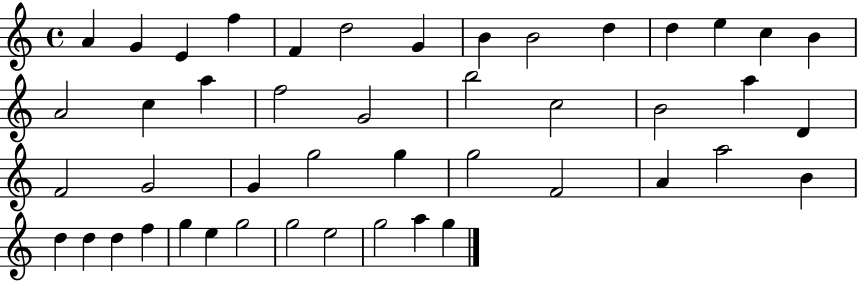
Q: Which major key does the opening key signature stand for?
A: C major